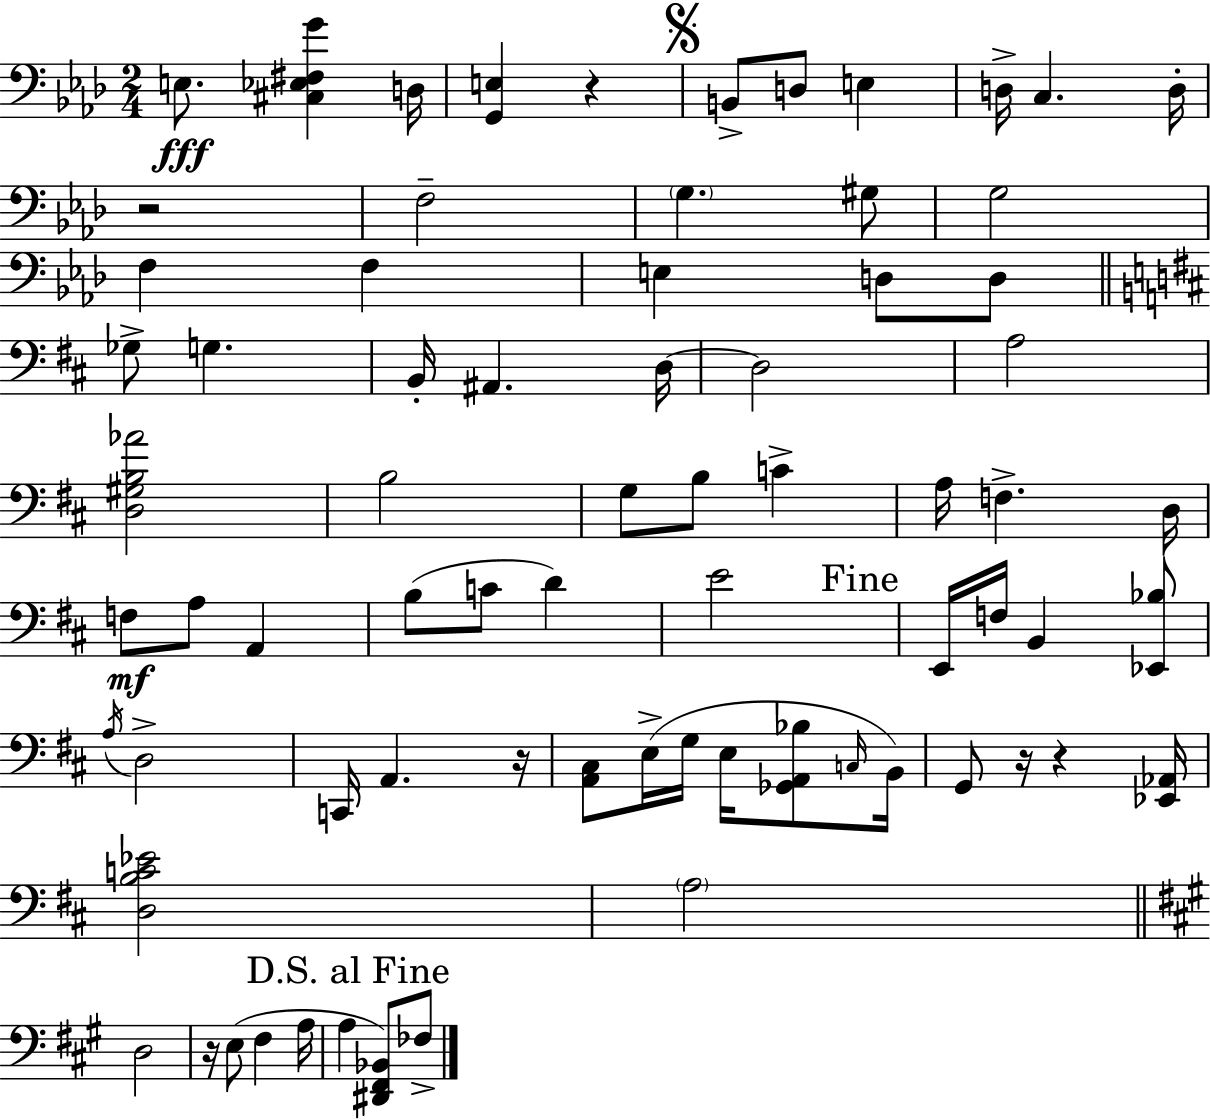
E3/e. [C#3,Eb3,F#3,G4]/q D3/s [G2,E3]/q R/q B2/e D3/e E3/q D3/s C3/q. D3/s R/h F3/h G3/q. G#3/e G3/h F3/q F3/q E3/q D3/e D3/e Gb3/e G3/q. B2/s A#2/q. D3/s D3/h A3/h [D3,G#3,B3,Ab4]/h B3/h G3/e B3/e C4/q A3/s F3/q. D3/s F3/e A3/e A2/q B3/e C4/e D4/q E4/h E2/s F3/s B2/q [Eb2,Bb3]/e {A3/s} D3/h C2/s A2/q. R/s [A2,C#3]/e E3/s G3/s E3/s [Gb2,A2,Bb3]/e {C3/s} B2/s G2/e R/s R/q [Eb2,Ab2]/s [D3,B3,C4,Eb4]/h A3/h D3/h R/s E3/e F#3/q A3/s A3/q [D#2,F#2,Bb2]/e Fb3/e